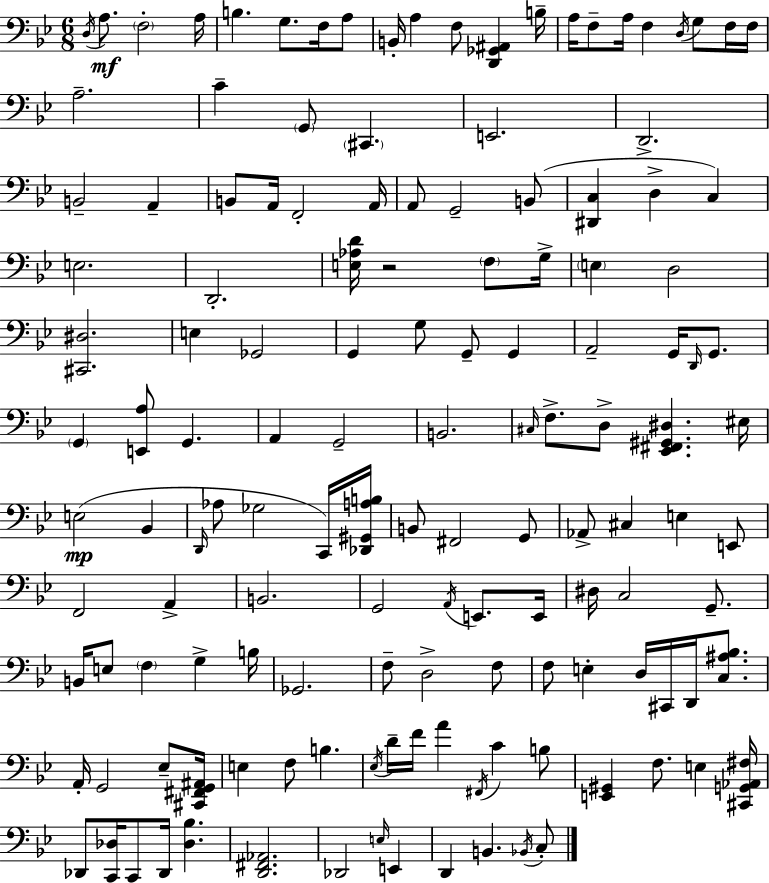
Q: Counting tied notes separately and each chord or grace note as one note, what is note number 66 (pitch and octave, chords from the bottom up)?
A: D3